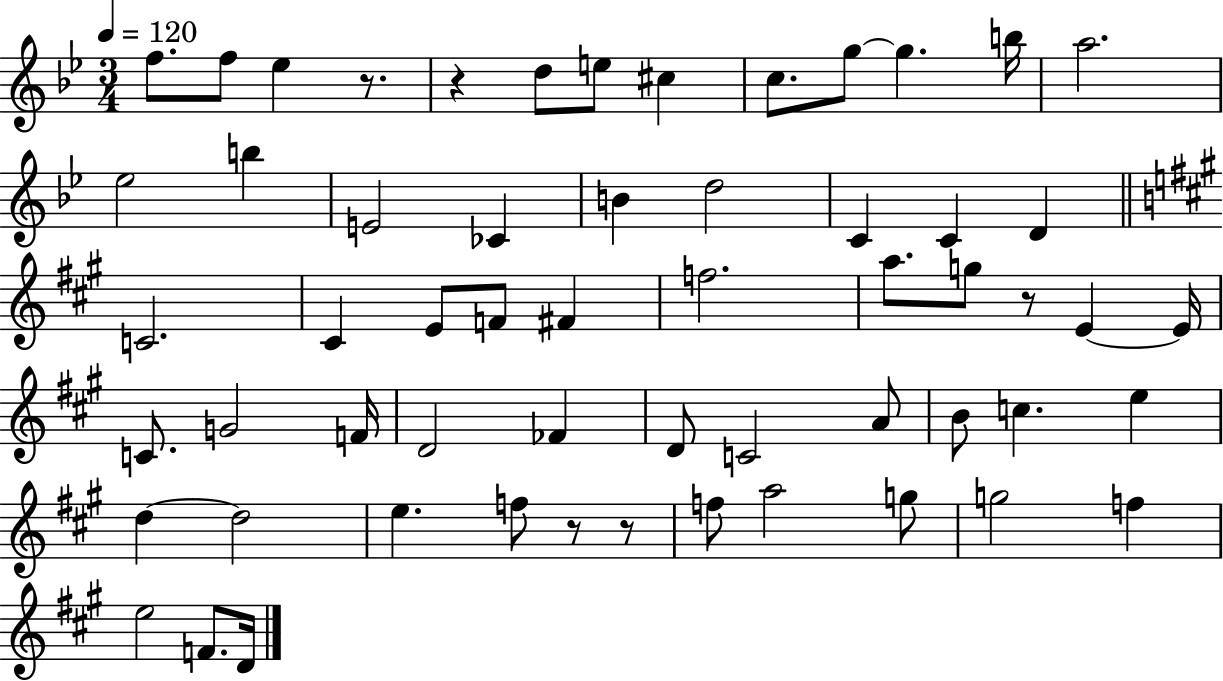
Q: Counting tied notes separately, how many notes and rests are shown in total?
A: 58